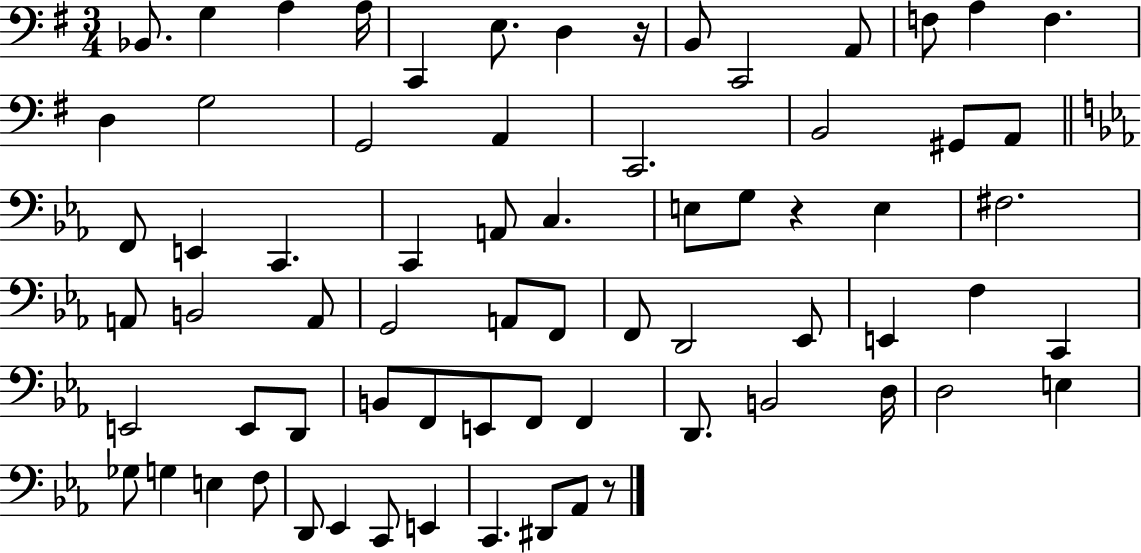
Bb2/e. G3/q A3/q A3/s C2/q E3/e. D3/q R/s B2/e C2/h A2/e F3/e A3/q F3/q. D3/q G3/h G2/h A2/q C2/h. B2/h G#2/e A2/e F2/e E2/q C2/q. C2/q A2/e C3/q. E3/e G3/e R/q E3/q F#3/h. A2/e B2/h A2/e G2/h A2/e F2/e F2/e D2/h Eb2/e E2/q F3/q C2/q E2/h E2/e D2/e B2/e F2/e E2/e F2/e F2/q D2/e. B2/h D3/s D3/h E3/q Gb3/e G3/q E3/q F3/e D2/e Eb2/q C2/e E2/q C2/q. D#2/e Ab2/e R/e